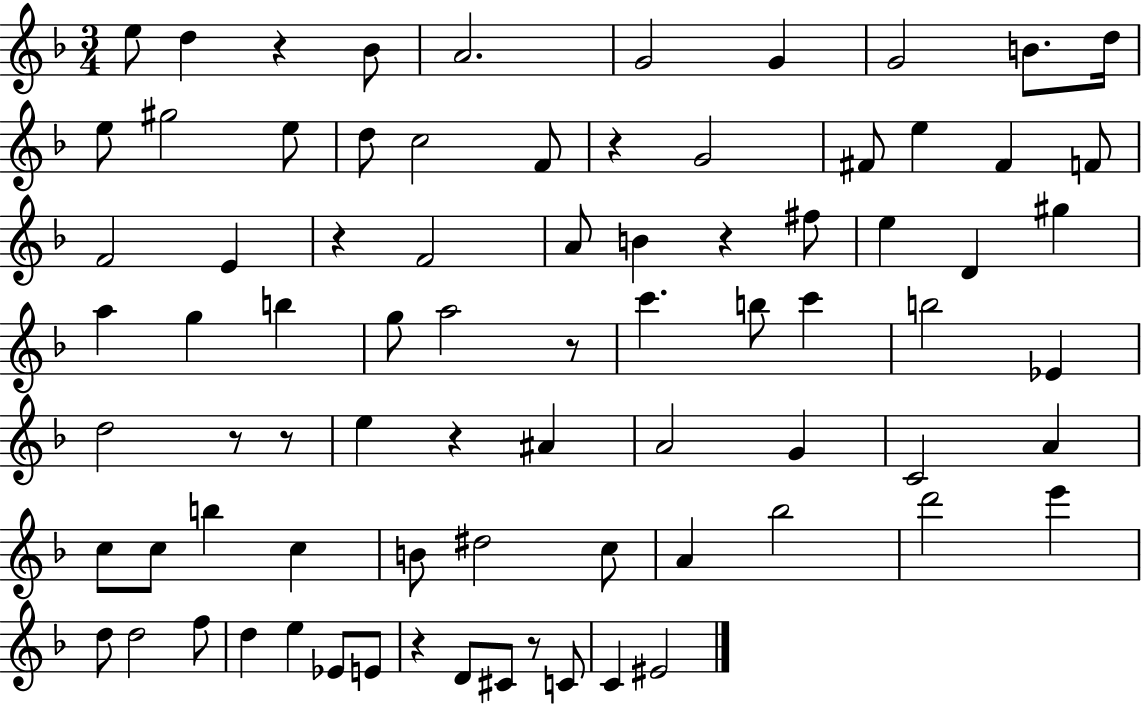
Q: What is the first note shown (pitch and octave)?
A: E5